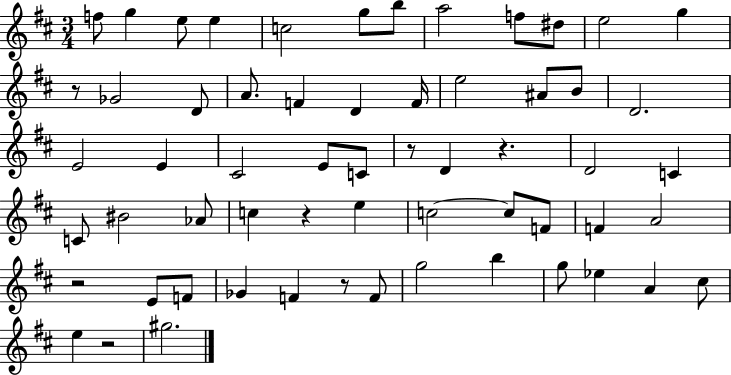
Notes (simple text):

F5/e G5/q E5/e E5/q C5/h G5/e B5/e A5/h F5/e D#5/e E5/h G5/q R/e Gb4/h D4/e A4/e. F4/q D4/q F4/s E5/h A#4/e B4/e D4/h. E4/h E4/q C#4/h E4/e C4/e R/e D4/q R/q. D4/h C4/q C4/e B#4/h Ab4/e C5/q R/q E5/q C5/h C5/e F4/e F4/q A4/h R/h E4/e F4/e Gb4/q F4/q R/e F4/e G5/h B5/q G5/e Eb5/q A4/q C#5/e E5/q R/h G#5/h.